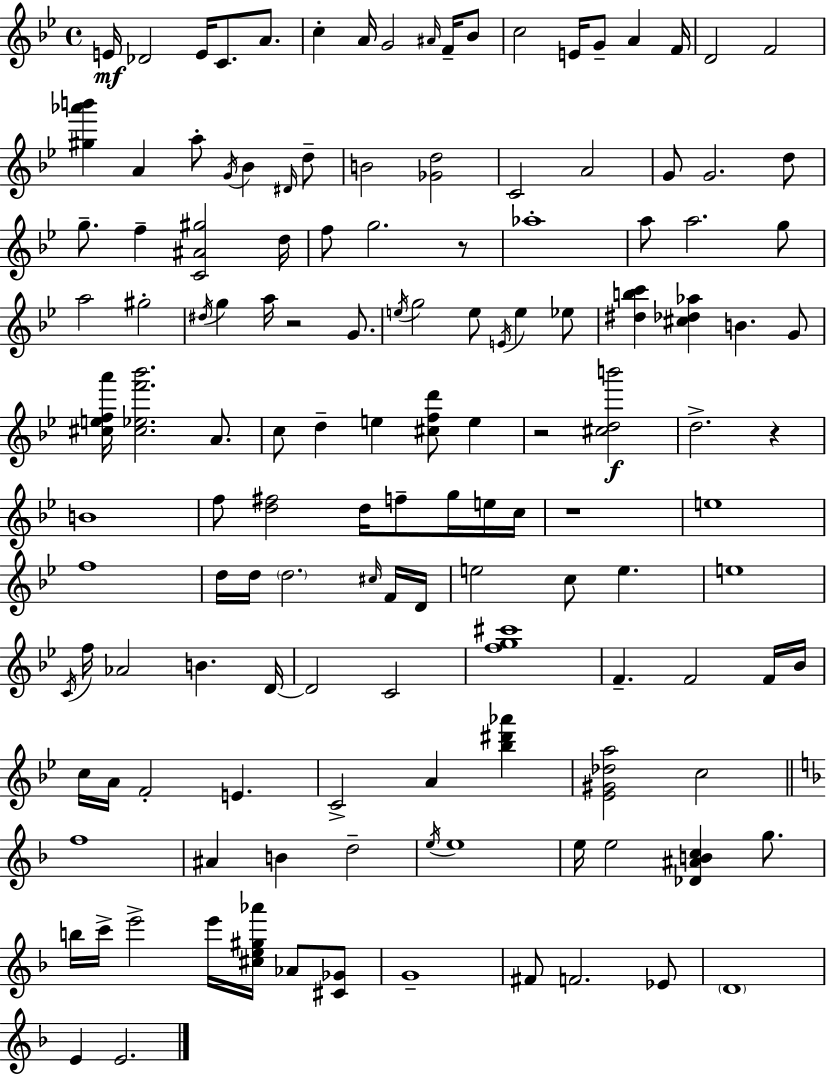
{
  \clef treble
  \time 4/4
  \defaultTimeSignature
  \key bes \major
  e'16\mf des'2 e'16 c'8. a'8. | c''4-. a'16 g'2 \grace { ais'16 } f'16-- bes'8 | c''2 e'16 g'8-- a'4 f'16 | d'2 f'2 | \break <gis'' aes''' b'''>4 a'4 a''8-. \acciaccatura { g'16 } bes'4 \grace { dis'16 } d''8-- | b'2 <ges' d''>2 | c'2 a'2 | g'8 g'2. d''8 | \break g''8.-- f''4-- <c' ais' gis''>2 d''16 | f''8 g''2. r8 | aes''1-. | a''8 a''2. g''8 | \break a''2 gis''2-. | \acciaccatura { dis''16 } g''4 a''16 r2 g'8. | \acciaccatura { e''16 } g''2 e''8 \acciaccatura { e'16 } e''4 ees''8 | <dis'' b'' c'''>4 <cis'' des'' aes''>4 b'4. g'8 | \break <cis'' e'' f'' a'''>16 <cis'' ees'' f''' bes'''>2. a'8. | c''8 d''4-- e''4 <cis'' f'' d'''>8 e''4 | r2 <cis'' d'' b'''>2\f | d''2.-> r4 | \break b'1 | f''8 <d'' fis''>2 d''16 f''8-- g''16 e''16 c''16 | r1 | e''1 | \break f''1 | d''16 d''16 \parenthesize d''2. \grace { cis''16 } f'16 d'16 | e''2 c''8 e''4. | e''1 | \break \acciaccatura { c'16 } f''16 aes'2 b'4. d'16~ | d'2 c'2 | <f'' g'' cis'''>1 | f'4.-- f'2 f'16 bes'16 | \break c''16 a'16 f'2-. e'4. | c'2-> a'4 <bes'' dis''' aes'''>4 | <ees' gis' des'' a''>2 c''2 | \bar "||" \break \key f \major f''1 | ais'4 b'4 d''2-- | \acciaccatura { e''16 } e''1 | e''16 e''2 <des' ais' b' c''>4 g''8. | \break b''16 c'''16-> e'''2-> e'''16 <cis'' e'' gis'' aes'''>16 aes'8 <cis' ges'>8 | g'1-- | fis'8 f'2. ees'8 | \parenthesize d'1 | \break e'4 e'2. | \bar "|."
}